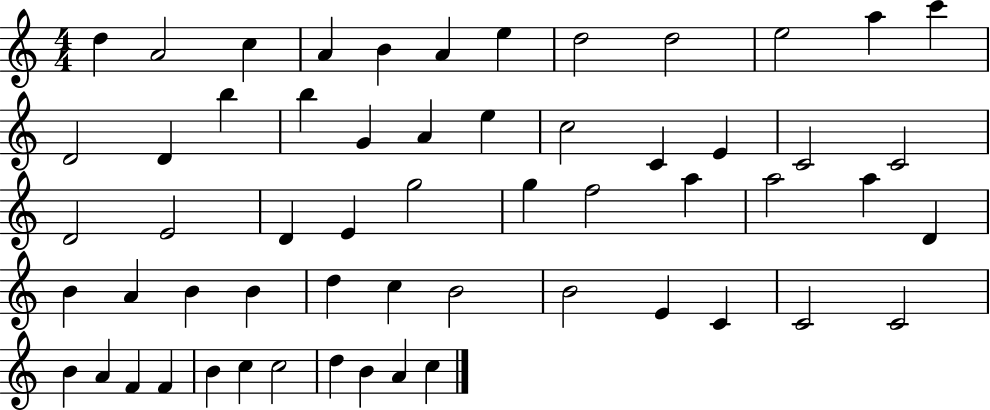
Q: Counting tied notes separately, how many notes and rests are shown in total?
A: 58